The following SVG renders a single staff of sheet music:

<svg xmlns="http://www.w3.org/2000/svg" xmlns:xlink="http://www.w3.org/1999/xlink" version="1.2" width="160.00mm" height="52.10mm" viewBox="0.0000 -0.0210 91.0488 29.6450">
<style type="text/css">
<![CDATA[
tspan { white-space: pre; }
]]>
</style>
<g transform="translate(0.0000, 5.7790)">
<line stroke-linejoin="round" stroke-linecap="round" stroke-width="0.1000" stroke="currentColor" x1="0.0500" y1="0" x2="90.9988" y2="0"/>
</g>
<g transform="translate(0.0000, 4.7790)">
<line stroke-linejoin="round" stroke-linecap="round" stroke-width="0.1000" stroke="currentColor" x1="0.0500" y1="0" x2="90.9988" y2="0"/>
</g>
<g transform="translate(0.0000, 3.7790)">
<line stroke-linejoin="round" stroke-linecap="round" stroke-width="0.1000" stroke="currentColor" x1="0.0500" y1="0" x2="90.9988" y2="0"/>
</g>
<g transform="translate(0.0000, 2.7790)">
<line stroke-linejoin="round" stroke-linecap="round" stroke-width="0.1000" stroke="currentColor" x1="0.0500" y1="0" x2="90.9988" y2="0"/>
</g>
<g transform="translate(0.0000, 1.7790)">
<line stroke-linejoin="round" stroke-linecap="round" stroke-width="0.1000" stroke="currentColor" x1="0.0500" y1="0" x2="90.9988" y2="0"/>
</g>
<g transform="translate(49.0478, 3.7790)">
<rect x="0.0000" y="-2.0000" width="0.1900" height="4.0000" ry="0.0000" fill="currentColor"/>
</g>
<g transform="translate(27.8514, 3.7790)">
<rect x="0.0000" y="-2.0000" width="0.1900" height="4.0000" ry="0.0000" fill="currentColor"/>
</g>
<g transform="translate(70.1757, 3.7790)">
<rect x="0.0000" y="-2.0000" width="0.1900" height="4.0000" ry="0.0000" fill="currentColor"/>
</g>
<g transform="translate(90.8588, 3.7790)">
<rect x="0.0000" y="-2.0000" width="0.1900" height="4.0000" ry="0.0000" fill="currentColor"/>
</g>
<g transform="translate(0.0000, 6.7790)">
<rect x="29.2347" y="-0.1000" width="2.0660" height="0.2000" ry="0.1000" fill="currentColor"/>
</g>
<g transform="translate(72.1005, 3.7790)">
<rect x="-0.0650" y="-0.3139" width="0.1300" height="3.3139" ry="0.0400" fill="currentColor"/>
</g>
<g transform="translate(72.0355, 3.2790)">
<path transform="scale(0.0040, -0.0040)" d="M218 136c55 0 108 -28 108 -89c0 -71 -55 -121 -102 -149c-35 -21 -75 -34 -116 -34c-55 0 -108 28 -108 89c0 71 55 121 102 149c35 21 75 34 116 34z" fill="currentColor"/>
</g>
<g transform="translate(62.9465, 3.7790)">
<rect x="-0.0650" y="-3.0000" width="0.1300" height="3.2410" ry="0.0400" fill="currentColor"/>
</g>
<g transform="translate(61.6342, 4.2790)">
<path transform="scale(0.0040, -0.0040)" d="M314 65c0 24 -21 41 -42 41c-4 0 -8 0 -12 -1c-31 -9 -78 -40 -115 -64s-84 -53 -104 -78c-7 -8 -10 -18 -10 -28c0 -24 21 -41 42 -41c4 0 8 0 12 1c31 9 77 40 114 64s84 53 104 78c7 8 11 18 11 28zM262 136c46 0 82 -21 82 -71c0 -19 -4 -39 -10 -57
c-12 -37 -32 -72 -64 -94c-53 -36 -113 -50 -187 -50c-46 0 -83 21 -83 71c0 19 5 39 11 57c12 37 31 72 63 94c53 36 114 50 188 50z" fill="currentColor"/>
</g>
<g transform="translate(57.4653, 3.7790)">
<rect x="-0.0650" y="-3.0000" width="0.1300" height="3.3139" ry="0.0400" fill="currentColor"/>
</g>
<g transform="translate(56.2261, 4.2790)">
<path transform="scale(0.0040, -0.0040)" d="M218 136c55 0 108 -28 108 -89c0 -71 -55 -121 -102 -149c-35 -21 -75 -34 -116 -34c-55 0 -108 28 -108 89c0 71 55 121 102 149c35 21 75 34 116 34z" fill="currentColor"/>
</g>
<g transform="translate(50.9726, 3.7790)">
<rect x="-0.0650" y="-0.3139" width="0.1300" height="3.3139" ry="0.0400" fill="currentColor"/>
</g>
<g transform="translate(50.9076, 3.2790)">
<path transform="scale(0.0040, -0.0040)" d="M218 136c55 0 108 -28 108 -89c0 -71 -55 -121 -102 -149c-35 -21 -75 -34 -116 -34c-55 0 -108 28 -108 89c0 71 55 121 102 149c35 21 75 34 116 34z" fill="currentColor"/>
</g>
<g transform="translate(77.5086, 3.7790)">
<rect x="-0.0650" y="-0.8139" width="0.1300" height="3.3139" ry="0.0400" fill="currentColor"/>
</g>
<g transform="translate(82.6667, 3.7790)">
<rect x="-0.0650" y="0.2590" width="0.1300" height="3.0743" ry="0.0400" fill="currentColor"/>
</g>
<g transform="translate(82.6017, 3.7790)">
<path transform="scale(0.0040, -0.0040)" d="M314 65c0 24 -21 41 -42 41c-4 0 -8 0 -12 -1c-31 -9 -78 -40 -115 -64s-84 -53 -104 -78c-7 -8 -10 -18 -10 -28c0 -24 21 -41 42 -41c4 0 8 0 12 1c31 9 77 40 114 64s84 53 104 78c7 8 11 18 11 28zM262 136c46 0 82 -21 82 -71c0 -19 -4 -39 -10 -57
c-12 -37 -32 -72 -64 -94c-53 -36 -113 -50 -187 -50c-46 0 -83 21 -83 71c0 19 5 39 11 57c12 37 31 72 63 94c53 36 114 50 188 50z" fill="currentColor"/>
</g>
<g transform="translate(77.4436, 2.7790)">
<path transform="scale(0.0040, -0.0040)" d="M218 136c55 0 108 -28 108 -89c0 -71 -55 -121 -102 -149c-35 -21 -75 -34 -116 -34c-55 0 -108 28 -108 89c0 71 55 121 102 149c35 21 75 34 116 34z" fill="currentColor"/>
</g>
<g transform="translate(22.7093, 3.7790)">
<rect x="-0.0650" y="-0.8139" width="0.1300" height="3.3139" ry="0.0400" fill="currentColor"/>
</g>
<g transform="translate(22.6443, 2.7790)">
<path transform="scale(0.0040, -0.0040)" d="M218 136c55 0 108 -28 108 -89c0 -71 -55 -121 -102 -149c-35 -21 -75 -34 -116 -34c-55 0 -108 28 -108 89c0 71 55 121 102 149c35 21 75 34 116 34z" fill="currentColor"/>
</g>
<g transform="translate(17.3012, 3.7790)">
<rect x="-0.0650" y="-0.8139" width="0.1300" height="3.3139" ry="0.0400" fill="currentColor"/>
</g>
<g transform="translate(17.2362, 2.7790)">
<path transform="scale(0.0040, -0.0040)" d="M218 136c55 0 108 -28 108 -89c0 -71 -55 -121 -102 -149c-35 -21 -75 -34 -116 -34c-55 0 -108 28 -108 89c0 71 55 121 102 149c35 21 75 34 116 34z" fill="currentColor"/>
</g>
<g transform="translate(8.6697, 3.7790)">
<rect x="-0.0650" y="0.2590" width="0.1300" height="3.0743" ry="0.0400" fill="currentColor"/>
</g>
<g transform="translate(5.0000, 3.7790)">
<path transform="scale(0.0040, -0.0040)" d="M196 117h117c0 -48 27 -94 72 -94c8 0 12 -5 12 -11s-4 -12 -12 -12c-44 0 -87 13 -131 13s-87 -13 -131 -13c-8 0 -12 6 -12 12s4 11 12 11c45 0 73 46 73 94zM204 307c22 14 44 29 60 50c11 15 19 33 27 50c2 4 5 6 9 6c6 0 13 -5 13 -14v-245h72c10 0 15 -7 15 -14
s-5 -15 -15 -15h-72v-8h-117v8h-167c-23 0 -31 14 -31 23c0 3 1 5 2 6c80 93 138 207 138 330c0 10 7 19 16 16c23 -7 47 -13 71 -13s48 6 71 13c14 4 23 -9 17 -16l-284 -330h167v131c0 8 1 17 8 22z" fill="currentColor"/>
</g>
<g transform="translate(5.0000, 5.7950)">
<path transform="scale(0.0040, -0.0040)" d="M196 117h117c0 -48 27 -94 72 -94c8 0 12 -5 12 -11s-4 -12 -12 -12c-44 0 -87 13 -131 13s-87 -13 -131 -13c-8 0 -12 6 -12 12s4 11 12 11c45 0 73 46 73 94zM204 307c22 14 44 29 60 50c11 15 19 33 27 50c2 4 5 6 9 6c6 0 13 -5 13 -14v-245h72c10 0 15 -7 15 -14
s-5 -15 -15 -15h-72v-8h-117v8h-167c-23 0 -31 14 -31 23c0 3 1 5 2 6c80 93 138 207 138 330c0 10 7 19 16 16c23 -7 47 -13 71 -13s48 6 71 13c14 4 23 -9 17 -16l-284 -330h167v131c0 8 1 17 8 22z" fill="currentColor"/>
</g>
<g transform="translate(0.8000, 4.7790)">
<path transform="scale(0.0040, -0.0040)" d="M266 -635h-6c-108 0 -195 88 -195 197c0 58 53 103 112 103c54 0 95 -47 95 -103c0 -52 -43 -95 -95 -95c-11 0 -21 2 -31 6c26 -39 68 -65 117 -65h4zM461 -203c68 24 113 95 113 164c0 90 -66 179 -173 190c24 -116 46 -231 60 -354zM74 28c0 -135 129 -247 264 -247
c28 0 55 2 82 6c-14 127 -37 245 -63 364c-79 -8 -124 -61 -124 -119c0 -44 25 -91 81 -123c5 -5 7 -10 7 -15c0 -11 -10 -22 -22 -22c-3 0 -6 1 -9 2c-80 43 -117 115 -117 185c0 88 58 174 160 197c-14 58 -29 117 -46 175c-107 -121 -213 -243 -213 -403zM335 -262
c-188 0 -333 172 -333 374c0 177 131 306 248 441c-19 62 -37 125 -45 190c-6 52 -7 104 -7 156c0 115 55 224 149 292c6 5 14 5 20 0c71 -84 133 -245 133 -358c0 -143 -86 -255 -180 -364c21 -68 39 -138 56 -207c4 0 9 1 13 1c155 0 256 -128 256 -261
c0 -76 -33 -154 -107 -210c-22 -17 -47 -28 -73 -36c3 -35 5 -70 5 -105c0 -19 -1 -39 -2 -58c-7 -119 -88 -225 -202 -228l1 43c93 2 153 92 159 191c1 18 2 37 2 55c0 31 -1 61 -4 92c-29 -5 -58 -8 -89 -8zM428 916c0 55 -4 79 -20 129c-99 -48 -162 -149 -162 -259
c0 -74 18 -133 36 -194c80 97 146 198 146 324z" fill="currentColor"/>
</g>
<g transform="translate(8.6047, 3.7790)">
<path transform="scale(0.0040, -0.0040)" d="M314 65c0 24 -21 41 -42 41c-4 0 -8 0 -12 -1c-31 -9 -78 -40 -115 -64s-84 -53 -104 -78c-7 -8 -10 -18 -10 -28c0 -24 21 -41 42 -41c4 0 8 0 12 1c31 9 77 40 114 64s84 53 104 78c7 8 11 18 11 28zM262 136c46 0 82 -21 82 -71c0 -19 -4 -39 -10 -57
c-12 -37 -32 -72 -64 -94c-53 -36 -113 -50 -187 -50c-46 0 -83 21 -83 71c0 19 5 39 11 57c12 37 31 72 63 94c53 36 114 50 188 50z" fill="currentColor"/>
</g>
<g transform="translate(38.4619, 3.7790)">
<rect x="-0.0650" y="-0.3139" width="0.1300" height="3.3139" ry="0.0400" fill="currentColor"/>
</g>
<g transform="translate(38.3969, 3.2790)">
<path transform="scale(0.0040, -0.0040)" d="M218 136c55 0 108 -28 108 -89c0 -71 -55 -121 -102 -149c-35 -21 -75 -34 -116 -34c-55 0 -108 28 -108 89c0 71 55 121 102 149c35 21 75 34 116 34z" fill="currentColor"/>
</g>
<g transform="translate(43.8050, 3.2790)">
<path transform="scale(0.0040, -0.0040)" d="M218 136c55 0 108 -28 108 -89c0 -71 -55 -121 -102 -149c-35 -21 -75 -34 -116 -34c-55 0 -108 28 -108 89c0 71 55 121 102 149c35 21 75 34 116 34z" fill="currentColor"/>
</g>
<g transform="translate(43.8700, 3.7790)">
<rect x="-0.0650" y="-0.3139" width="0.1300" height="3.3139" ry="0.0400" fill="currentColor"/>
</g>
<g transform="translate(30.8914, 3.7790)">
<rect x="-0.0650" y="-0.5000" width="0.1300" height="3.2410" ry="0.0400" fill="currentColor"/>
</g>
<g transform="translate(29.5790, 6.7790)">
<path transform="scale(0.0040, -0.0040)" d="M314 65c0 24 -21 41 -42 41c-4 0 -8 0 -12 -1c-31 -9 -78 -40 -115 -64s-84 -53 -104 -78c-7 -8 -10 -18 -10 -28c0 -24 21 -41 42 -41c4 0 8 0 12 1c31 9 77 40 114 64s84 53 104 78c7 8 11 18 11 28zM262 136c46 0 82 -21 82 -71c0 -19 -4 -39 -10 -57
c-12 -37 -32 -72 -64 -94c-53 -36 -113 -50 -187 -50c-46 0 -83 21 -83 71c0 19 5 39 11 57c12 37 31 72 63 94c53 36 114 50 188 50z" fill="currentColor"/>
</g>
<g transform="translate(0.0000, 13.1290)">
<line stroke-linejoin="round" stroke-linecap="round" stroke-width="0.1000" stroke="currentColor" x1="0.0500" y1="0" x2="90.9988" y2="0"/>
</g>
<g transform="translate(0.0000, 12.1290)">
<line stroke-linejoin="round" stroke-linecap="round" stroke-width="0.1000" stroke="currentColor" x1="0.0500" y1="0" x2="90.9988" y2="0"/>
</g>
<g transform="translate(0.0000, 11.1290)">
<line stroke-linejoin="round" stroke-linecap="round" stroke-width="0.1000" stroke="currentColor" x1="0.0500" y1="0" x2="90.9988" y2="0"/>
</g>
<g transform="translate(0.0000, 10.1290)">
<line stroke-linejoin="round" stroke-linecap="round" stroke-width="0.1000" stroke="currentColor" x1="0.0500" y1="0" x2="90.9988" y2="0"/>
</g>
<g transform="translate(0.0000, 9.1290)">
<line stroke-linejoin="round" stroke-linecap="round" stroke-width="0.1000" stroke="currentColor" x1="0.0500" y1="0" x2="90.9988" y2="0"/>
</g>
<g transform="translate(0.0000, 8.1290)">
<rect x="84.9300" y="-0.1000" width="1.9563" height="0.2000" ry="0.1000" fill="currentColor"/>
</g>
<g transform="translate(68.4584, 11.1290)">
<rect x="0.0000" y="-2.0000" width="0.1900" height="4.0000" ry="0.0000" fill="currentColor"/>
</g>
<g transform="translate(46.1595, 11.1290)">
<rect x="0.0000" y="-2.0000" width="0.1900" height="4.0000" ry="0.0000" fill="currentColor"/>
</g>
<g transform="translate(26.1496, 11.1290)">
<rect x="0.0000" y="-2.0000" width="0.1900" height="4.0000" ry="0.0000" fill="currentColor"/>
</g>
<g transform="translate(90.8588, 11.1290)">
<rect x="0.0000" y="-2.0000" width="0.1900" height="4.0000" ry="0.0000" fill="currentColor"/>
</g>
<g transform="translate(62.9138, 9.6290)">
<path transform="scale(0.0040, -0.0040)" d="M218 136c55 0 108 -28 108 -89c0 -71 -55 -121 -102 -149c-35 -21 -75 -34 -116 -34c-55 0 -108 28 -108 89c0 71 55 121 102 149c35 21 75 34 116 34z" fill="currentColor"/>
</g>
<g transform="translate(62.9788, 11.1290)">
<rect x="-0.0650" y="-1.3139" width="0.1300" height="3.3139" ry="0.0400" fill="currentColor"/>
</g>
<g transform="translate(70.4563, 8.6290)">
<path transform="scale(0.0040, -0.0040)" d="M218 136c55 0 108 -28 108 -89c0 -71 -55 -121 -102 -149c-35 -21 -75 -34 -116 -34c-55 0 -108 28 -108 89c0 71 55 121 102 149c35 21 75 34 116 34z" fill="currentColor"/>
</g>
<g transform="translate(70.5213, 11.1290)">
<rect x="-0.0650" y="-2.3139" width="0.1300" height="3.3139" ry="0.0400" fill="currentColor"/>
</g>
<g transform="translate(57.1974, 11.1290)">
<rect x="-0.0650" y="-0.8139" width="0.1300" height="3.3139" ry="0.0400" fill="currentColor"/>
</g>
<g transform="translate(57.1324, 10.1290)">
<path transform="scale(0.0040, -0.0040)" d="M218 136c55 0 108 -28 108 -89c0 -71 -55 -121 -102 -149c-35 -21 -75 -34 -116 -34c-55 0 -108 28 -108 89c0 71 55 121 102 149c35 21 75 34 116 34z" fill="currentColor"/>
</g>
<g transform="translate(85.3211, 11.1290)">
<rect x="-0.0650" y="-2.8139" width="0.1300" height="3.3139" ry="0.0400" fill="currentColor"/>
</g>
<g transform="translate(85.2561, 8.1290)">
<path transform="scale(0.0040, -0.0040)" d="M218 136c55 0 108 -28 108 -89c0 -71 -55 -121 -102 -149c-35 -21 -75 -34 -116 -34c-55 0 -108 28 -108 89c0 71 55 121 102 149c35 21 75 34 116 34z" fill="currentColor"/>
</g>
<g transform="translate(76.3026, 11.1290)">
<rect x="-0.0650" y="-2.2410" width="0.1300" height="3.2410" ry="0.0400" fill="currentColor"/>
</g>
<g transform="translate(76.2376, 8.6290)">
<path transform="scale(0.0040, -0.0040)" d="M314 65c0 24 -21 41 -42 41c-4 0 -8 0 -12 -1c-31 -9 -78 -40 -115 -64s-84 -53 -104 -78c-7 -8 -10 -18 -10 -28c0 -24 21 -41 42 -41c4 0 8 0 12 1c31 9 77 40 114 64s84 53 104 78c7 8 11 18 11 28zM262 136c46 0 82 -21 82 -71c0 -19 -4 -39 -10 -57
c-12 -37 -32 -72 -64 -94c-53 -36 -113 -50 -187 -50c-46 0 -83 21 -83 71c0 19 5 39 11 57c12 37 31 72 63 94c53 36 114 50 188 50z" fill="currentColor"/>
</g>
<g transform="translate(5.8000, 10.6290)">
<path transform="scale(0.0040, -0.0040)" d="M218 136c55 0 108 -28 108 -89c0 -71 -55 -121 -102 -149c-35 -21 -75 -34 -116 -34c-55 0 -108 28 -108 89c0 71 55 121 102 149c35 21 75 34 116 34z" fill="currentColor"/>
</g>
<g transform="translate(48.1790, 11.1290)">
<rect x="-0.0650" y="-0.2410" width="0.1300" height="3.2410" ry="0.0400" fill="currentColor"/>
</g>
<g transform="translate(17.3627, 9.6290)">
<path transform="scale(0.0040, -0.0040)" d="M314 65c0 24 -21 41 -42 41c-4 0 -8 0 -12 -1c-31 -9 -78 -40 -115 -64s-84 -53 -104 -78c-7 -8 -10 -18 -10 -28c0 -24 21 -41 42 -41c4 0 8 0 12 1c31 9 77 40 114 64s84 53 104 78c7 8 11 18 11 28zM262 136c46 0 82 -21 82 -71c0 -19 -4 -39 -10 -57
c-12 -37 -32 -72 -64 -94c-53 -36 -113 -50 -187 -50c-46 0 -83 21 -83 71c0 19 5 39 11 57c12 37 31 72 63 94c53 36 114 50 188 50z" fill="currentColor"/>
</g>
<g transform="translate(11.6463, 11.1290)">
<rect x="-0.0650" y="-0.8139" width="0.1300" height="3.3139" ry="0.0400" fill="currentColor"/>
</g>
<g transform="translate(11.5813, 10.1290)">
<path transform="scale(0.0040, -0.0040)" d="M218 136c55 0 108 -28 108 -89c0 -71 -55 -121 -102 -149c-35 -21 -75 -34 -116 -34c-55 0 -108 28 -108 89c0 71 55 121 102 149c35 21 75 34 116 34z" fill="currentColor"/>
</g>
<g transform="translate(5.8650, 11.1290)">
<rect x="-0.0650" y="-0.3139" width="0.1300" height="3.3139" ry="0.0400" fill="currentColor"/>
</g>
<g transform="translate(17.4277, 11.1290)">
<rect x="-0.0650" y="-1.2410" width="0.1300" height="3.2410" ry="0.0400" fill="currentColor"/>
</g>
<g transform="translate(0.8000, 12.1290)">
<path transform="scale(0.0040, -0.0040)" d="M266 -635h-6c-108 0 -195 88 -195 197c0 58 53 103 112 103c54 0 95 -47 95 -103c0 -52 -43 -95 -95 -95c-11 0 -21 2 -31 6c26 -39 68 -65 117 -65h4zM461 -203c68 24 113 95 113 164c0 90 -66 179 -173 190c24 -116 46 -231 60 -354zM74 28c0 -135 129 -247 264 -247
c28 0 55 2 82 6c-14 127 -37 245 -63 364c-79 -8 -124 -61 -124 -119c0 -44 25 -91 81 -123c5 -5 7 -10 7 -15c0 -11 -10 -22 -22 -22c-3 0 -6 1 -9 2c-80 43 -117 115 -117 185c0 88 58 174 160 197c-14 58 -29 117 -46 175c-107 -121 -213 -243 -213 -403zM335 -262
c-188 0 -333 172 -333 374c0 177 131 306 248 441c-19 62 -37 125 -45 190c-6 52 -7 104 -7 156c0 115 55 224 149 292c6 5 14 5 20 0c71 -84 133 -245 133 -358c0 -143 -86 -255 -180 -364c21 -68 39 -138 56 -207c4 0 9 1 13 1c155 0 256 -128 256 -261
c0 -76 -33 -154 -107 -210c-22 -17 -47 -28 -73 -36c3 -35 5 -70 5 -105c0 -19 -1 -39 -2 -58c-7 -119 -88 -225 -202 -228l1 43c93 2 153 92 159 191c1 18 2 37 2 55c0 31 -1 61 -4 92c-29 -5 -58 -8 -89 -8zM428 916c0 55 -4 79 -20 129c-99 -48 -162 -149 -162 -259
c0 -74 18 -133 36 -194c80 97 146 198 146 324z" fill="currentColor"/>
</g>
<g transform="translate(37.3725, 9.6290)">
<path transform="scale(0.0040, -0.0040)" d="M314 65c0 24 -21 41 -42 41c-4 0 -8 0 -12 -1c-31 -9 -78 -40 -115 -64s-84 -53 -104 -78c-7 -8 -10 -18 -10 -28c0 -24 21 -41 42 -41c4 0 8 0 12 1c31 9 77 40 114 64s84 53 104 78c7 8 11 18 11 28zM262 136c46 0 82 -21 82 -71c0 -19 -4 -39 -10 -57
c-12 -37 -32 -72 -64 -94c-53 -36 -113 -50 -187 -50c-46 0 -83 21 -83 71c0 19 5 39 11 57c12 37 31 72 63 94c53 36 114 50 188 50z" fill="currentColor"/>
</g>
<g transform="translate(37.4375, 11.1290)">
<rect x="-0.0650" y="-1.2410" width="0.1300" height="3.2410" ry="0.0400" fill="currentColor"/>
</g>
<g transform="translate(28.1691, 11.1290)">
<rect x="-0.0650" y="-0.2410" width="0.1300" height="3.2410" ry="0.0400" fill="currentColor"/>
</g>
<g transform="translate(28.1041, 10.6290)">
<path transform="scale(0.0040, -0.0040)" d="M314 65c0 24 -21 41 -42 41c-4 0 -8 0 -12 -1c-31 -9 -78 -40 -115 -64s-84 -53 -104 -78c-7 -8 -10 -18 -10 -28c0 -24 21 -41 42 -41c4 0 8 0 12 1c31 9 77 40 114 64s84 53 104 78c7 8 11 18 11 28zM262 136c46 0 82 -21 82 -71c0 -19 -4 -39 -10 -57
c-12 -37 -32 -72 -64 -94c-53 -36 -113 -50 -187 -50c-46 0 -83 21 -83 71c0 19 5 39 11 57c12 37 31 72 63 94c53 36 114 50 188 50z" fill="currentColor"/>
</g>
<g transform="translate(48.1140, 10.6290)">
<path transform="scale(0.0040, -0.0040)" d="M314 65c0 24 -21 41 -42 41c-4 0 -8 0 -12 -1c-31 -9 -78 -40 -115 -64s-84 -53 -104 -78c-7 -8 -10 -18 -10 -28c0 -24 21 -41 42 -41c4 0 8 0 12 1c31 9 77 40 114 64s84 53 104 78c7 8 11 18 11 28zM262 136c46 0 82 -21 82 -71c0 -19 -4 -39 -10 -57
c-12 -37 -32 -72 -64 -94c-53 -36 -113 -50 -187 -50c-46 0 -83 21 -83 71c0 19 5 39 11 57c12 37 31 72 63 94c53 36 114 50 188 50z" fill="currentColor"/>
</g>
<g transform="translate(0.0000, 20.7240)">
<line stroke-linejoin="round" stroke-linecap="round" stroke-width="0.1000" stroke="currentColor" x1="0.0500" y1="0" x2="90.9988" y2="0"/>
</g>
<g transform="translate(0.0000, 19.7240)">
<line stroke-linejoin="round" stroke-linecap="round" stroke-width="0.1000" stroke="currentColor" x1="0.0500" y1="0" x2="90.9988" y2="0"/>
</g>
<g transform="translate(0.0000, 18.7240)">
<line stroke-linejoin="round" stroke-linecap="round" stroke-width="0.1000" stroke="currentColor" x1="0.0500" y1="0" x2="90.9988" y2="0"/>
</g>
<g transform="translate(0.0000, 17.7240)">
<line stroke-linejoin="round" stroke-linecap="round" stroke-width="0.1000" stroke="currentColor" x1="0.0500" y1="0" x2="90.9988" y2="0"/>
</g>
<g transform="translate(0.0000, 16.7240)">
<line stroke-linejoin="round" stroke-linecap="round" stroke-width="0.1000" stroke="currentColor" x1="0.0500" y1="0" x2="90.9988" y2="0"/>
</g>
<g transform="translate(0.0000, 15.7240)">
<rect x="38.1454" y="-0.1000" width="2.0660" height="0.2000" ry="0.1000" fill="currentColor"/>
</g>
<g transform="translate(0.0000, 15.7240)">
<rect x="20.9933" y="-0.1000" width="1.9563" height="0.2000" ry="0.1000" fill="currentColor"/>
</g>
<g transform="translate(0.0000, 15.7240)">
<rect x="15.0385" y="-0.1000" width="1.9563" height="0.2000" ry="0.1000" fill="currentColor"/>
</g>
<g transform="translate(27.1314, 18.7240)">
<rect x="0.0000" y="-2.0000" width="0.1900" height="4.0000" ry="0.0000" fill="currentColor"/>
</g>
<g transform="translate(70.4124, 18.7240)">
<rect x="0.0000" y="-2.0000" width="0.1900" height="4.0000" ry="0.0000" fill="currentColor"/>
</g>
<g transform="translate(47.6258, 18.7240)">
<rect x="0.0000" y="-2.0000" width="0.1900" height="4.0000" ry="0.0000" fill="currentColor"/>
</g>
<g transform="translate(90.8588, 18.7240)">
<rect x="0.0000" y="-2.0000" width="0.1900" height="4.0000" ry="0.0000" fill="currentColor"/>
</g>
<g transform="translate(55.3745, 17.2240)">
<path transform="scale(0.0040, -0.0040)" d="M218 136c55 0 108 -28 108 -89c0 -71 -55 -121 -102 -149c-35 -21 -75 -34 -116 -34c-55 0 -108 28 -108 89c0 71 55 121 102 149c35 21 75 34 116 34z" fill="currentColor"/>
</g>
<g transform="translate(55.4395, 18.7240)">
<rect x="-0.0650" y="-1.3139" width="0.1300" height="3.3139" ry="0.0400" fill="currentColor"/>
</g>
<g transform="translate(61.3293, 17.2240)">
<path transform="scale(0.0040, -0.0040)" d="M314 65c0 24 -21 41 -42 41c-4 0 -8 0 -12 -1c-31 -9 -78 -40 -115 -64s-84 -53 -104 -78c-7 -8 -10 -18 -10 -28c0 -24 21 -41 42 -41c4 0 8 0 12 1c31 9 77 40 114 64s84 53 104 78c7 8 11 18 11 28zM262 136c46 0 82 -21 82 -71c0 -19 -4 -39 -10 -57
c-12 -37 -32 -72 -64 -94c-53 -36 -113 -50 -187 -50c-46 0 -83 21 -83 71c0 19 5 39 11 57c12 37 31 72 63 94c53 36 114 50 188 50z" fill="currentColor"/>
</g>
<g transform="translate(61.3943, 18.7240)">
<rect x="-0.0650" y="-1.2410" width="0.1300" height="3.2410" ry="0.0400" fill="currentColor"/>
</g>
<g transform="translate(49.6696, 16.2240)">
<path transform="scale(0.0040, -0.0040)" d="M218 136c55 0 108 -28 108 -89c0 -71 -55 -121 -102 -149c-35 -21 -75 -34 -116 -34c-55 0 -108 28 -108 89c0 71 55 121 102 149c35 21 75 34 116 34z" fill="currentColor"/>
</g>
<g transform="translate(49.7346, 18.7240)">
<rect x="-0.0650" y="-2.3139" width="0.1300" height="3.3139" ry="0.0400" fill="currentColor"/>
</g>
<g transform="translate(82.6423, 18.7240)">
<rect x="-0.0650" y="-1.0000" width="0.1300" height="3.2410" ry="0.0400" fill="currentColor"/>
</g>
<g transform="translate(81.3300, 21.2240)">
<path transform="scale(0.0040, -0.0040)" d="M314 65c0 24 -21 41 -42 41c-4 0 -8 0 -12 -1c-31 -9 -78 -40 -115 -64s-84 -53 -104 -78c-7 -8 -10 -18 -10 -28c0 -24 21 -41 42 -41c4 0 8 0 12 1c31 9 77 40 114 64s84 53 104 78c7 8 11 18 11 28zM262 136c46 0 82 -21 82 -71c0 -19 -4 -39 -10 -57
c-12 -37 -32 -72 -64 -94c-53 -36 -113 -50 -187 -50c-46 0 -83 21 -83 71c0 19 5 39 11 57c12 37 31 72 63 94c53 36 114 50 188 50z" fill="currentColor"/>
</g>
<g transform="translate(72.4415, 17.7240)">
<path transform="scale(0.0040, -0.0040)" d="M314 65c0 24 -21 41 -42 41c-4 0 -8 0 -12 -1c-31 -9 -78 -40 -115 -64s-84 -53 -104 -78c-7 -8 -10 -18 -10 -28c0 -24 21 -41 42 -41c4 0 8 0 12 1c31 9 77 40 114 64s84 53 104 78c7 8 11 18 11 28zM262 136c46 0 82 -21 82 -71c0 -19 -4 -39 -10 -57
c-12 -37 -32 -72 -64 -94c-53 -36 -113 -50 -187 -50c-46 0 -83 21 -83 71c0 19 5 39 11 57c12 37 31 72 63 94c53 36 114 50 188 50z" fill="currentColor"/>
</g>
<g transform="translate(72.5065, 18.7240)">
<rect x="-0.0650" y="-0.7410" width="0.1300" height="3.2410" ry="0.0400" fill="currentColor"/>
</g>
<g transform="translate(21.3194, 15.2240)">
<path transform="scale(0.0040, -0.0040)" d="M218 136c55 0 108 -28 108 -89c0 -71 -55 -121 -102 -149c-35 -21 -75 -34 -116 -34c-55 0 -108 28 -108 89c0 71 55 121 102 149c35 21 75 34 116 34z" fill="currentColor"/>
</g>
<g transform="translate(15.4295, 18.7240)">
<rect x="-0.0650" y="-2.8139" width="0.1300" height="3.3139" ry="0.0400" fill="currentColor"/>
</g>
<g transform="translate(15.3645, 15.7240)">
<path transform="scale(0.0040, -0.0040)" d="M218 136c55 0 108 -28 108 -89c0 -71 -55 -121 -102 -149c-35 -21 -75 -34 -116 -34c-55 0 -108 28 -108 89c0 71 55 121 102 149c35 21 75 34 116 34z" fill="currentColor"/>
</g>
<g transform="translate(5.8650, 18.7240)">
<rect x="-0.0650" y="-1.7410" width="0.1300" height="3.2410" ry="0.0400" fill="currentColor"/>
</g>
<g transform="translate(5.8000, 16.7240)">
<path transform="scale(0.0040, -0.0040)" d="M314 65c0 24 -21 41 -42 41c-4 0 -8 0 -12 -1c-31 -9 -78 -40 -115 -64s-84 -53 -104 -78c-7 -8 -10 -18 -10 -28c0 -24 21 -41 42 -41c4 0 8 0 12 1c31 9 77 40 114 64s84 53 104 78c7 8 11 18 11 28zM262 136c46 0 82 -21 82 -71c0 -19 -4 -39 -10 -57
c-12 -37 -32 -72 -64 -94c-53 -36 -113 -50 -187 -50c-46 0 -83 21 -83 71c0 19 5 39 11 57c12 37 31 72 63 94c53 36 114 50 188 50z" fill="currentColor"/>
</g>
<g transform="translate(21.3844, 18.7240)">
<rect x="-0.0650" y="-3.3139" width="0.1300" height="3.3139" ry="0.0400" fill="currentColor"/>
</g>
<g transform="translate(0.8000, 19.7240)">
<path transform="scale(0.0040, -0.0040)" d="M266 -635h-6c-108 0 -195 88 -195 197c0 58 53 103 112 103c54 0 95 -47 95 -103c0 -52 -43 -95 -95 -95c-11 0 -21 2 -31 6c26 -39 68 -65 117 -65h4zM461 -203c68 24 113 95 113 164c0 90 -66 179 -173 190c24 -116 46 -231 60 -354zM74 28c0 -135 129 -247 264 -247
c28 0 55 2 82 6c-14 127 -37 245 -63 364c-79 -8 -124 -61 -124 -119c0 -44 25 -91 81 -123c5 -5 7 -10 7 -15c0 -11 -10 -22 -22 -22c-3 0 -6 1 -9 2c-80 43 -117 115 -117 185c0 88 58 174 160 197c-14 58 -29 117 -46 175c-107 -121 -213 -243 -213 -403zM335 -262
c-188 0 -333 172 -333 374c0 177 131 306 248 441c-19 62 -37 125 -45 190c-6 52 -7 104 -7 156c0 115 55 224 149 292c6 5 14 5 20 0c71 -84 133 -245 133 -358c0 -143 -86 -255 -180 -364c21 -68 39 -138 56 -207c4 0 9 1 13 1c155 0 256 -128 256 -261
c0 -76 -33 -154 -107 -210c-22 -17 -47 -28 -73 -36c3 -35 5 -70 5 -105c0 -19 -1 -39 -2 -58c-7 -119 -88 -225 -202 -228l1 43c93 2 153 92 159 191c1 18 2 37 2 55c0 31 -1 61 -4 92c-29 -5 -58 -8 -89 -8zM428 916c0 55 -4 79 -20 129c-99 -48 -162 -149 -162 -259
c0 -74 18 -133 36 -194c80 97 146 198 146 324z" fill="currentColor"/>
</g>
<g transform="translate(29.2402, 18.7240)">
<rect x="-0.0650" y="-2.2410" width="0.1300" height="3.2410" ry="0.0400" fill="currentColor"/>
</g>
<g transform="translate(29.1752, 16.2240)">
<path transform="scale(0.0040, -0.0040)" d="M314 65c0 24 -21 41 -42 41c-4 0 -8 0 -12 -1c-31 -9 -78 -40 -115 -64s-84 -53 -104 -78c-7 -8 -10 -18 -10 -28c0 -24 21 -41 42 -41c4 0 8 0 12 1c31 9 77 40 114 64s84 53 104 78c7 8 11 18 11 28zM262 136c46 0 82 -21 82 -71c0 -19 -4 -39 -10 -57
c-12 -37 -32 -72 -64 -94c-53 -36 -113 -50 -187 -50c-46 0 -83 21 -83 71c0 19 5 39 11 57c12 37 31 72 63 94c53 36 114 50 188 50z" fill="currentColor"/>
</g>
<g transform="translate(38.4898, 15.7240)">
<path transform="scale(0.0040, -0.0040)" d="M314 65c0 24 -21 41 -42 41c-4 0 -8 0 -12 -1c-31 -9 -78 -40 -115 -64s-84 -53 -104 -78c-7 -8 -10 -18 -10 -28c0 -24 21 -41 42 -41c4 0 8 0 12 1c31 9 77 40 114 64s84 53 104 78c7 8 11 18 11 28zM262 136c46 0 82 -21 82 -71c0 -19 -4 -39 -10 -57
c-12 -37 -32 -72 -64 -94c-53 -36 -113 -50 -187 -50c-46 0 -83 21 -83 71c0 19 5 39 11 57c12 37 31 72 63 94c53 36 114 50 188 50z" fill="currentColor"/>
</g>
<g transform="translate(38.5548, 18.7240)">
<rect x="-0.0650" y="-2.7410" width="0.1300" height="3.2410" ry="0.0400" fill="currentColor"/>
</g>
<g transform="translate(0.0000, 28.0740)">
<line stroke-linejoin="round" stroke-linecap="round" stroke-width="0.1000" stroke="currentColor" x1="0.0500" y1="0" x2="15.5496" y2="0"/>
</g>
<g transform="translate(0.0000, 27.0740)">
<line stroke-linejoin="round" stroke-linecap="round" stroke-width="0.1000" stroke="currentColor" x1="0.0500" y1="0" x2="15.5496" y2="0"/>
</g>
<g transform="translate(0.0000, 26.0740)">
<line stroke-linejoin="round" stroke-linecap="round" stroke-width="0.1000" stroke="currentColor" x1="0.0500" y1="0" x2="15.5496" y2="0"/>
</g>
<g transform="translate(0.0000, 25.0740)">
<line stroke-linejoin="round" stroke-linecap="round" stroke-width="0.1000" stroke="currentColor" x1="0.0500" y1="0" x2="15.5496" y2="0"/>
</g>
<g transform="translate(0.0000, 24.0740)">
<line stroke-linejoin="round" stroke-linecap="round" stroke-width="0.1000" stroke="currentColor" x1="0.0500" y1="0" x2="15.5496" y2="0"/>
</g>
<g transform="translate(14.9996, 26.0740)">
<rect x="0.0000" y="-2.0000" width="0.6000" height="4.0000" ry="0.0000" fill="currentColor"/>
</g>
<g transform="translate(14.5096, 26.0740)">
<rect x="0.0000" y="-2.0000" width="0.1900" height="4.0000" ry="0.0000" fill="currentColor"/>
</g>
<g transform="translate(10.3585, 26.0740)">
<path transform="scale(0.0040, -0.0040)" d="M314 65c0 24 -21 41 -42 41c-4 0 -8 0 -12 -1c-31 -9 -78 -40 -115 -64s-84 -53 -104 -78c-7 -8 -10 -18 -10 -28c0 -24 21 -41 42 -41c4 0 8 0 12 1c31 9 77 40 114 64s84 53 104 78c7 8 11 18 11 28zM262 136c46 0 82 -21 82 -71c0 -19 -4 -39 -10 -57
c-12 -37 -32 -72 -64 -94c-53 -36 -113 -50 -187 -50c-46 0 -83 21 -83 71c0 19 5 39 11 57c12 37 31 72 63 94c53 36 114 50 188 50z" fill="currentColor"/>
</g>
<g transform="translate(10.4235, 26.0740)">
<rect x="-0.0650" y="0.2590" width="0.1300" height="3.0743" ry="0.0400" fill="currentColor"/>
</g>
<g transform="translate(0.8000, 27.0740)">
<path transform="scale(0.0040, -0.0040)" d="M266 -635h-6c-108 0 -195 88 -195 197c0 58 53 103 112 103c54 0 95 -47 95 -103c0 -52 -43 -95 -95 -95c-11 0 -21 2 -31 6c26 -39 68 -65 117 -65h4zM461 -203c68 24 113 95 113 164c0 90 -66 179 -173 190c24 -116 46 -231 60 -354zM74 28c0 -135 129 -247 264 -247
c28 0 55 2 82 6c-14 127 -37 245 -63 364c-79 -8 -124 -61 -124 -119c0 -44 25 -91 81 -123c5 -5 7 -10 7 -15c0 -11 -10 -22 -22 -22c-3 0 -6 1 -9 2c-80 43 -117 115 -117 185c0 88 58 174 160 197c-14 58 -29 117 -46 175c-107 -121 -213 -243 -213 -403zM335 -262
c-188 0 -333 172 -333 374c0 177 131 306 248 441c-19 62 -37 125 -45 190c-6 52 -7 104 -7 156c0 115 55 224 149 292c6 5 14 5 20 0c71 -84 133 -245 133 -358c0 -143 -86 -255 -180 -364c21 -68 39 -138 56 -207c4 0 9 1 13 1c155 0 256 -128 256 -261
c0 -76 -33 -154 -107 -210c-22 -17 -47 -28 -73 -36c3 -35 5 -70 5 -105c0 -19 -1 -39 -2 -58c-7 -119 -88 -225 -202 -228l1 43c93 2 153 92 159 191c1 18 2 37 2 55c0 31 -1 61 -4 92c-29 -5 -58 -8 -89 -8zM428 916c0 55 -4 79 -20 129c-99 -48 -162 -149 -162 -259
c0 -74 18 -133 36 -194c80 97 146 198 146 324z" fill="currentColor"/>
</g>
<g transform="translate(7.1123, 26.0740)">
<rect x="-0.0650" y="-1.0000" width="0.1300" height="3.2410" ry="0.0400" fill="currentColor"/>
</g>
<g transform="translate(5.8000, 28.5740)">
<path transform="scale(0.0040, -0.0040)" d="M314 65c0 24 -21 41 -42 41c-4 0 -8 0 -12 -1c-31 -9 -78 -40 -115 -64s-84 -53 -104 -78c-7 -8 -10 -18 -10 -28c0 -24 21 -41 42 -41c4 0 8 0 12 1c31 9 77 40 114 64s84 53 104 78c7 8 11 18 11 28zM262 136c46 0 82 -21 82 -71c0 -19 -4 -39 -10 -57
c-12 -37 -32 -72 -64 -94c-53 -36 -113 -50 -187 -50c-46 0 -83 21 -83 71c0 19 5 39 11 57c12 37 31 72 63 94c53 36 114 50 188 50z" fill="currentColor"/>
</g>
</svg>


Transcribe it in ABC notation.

X:1
T:
M:4/4
L:1/8
K:C
B4 d2 d2 | C4 c2 c2 | c2 A2 A4 | c2 d2 B4 |
c2 d2 e4 | c4 e4 | c4 d2 e2 | g2 g4 a2 |
f4 a2 b2 | g4 a4 | g2 e2 e4 | d4 D4 |
D4 B4 |]